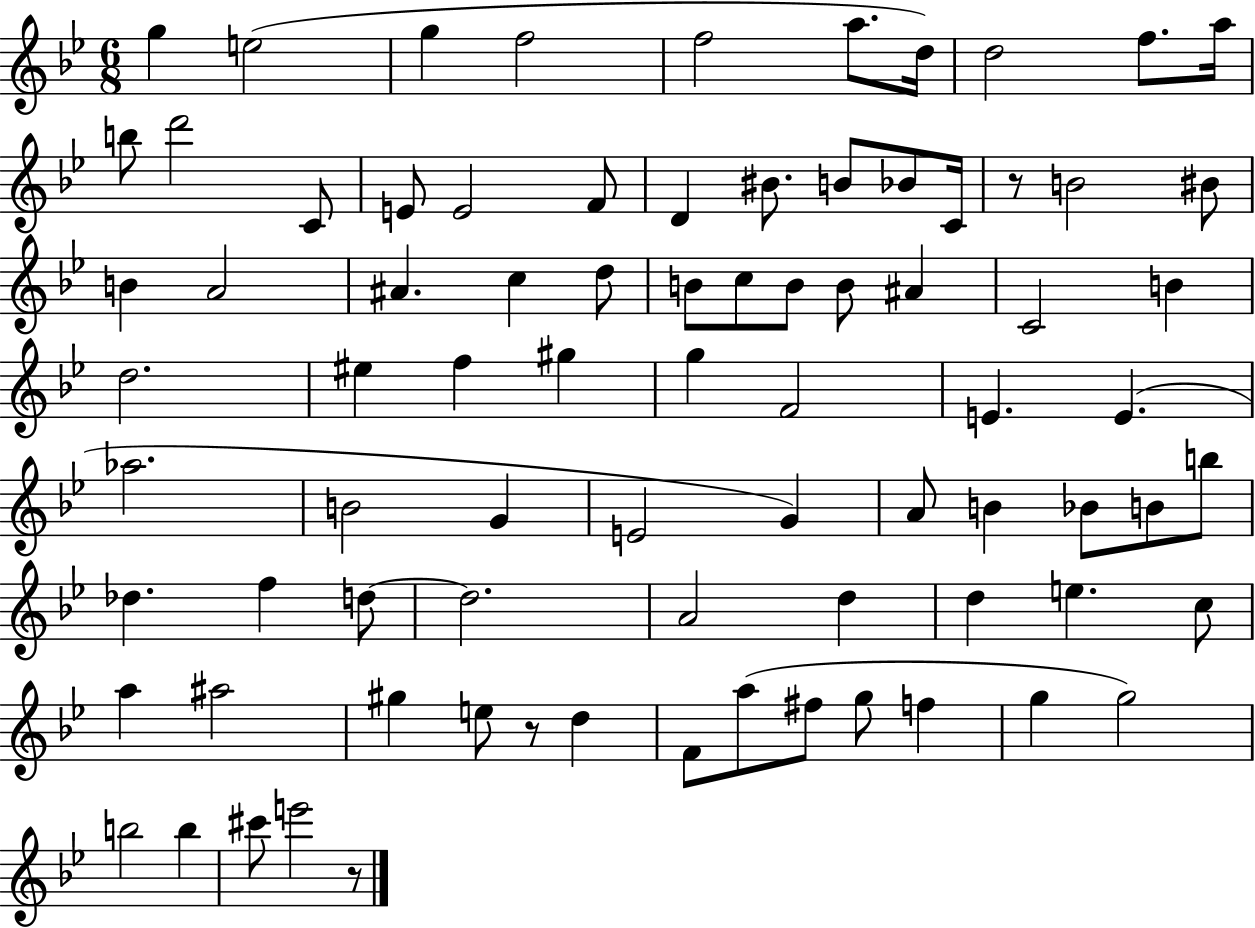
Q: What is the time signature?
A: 6/8